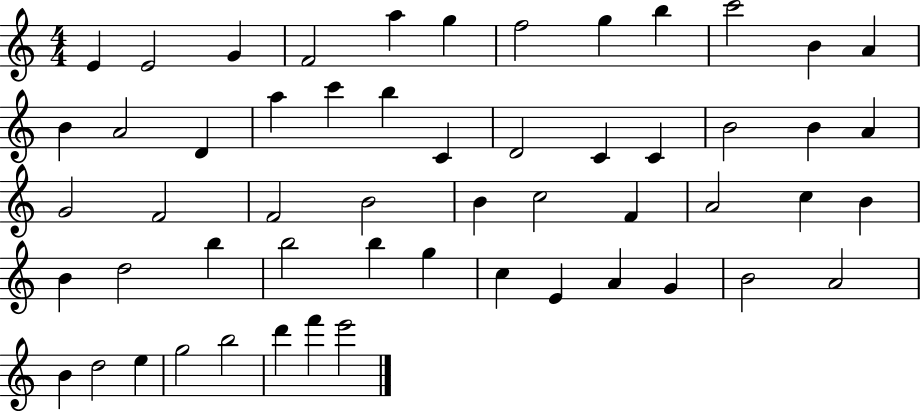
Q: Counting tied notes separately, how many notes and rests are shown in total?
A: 55